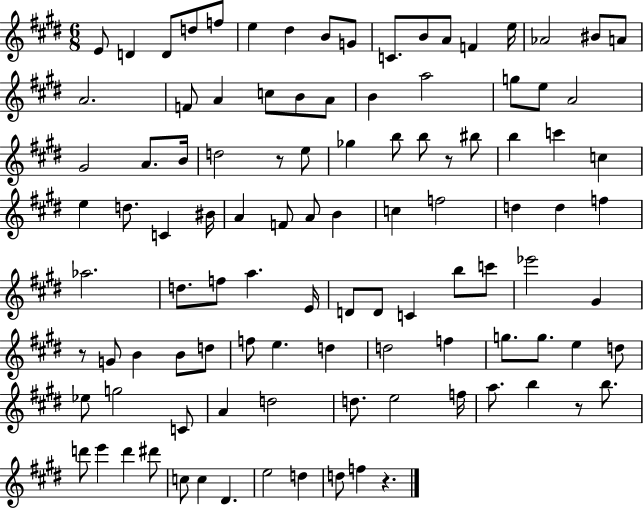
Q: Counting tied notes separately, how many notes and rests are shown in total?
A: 105